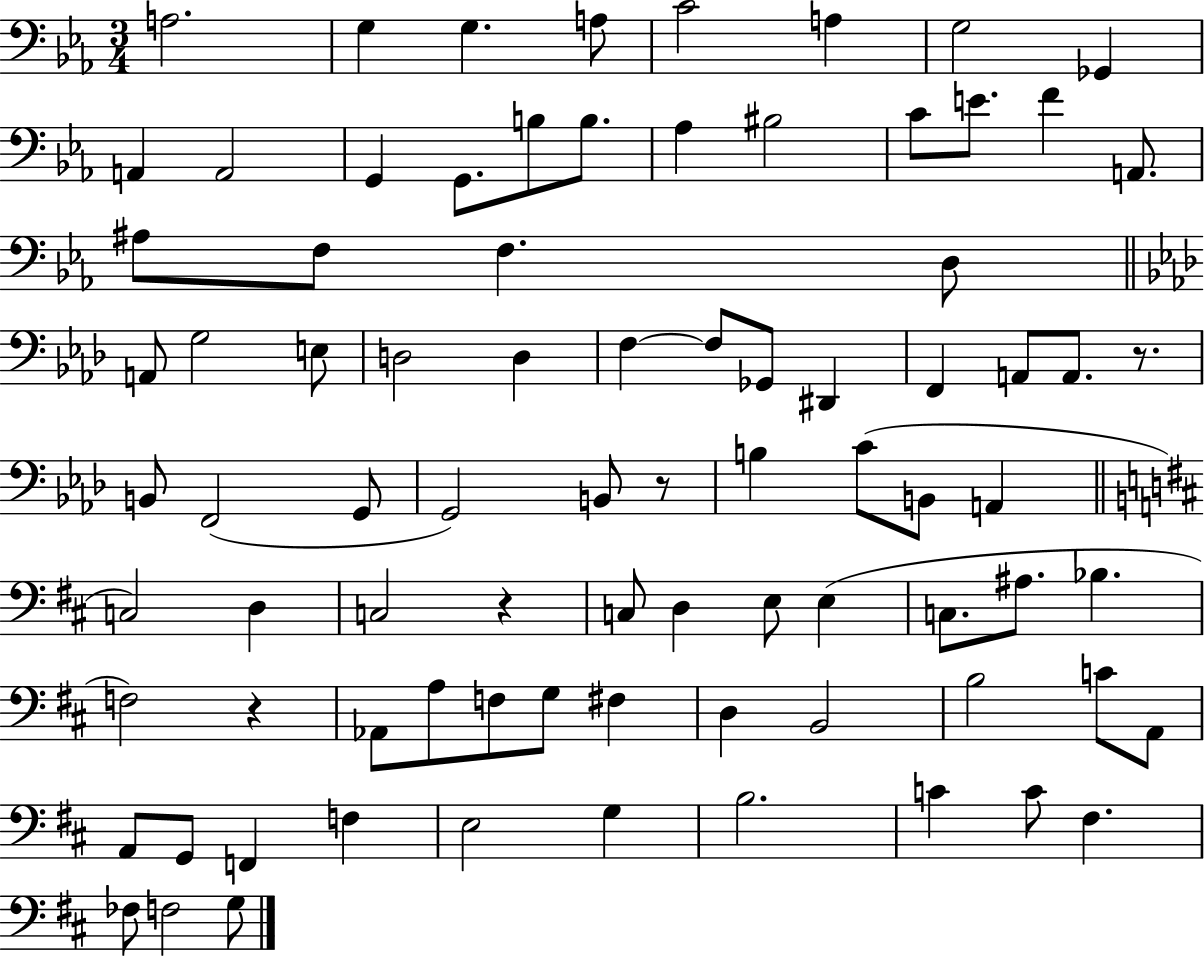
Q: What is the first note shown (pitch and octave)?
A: A3